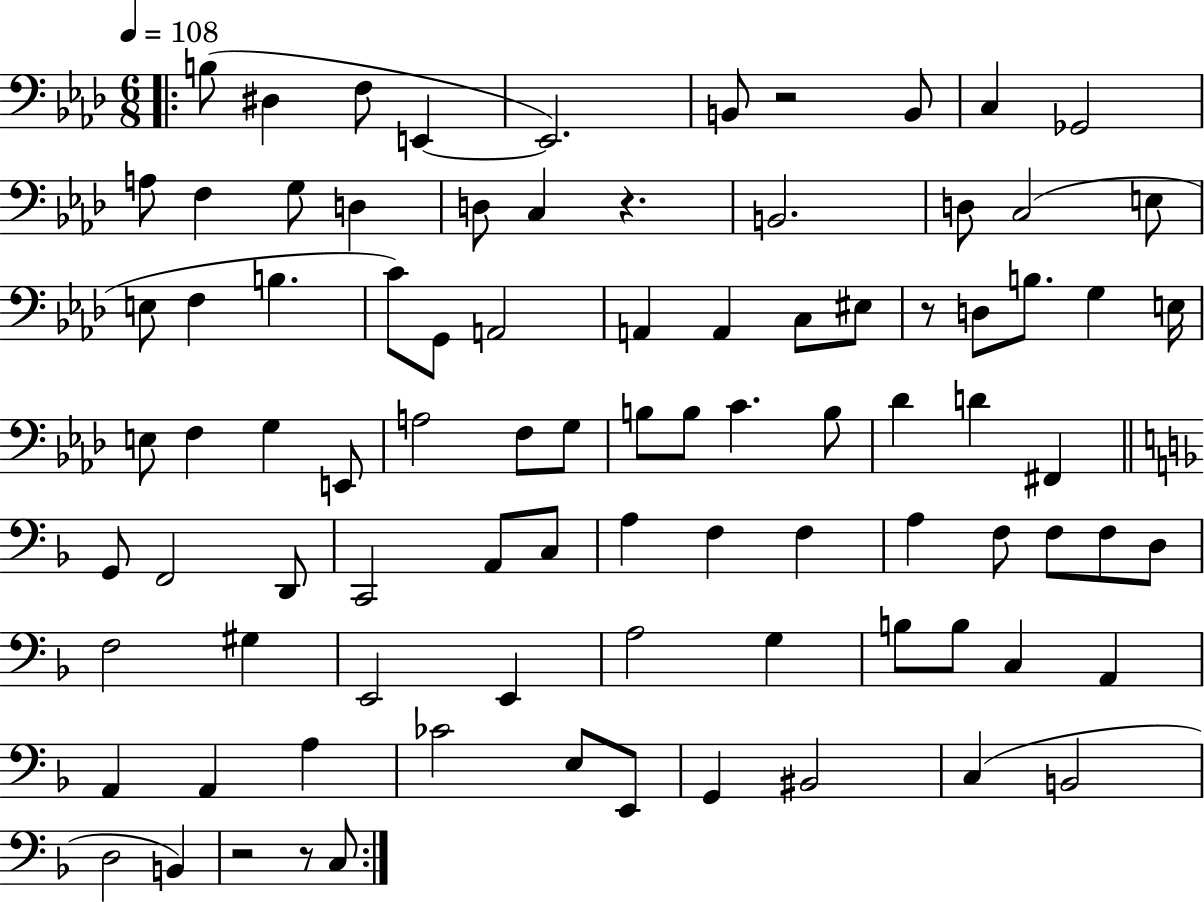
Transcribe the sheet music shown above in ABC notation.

X:1
T:
M:6/8
L:1/8
Q:1/4=108
K:Ab clef=bass
|: (=B, ^D,2 F, =E,,2- | =E,,6) | =B,, z4 =B,, | C,2 _G,,4 |
=A, F,2 G, =D,2 | =D, C,2 z3 | =B,,6 | =D, (C,4 =E, |
=E, F,2 =B,3 | C) G,, =A,,4 | =A,,2 =A,,2 C, ^E, | z =D, =B,3/2 G,2 =E,/2 |
=E, F,2 G,2 =E,, | =A,4 F, G, | =B, =B, C3 =B, | D2 =D2 ^F,,2 ||
K:F clef=bass
G,, F,,4 D,, | C,,4 A,, C, | A,2 F,2 F,2 | A,2 F, F, F, D, |
F,4 ^G,2 | E,,4 E,,2 | A,4 G,2 | =B, =B, C,2 A,,2 |
A,,2 A,,2 A,2 | _C4 E, E,, | G,,2 ^B,,4 | (C,2 =B,,4 |
D,4 =B,,2) | z4 z C, :|